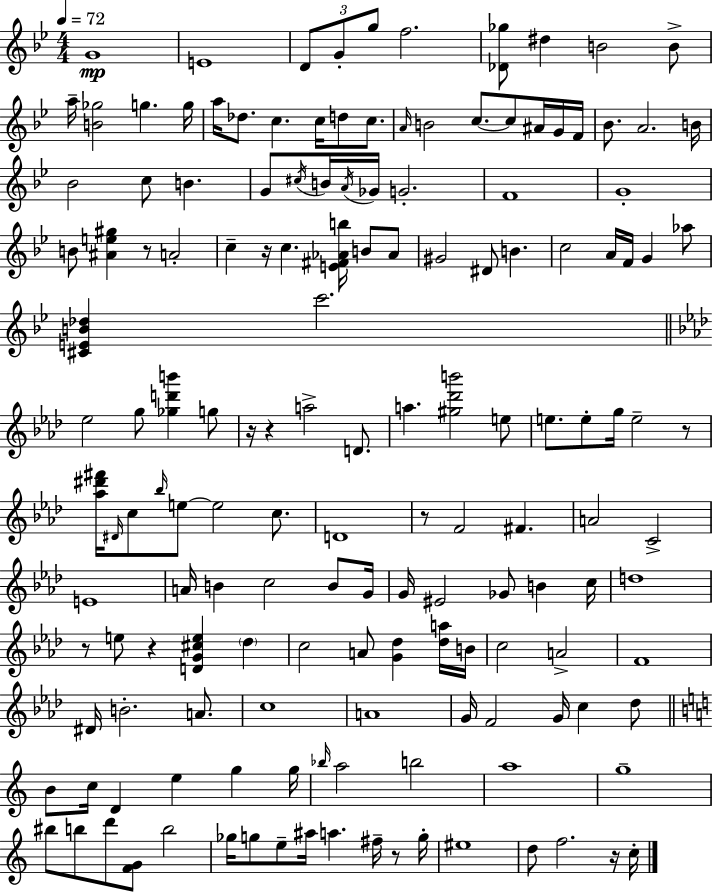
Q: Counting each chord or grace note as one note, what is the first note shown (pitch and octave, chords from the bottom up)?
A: G4